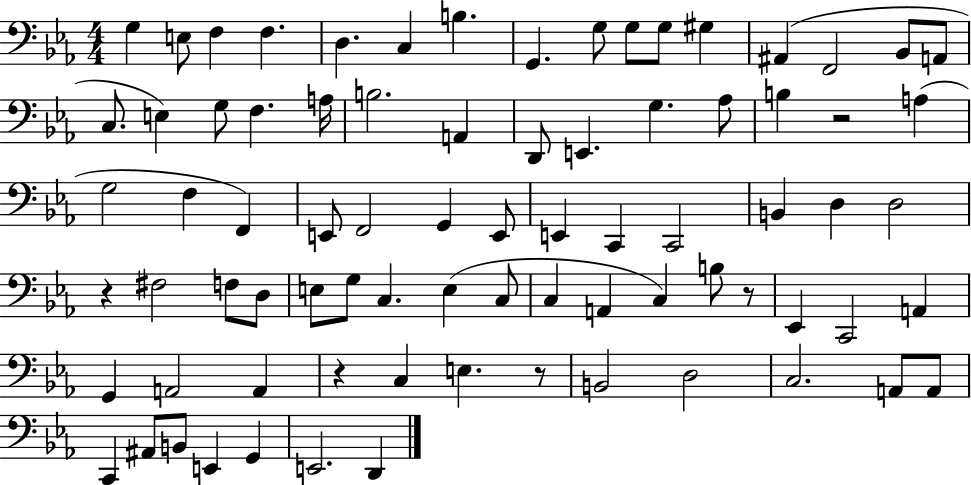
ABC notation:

X:1
T:
M:4/4
L:1/8
K:Eb clef=bass
G,2 =E, F,2 F,3 | D,3 C,2 =B,3 | G,,3 G, G, G, ^G,2 | (^A,,2 F,,4 B,, =A,, |
C,3/2 =E,2) G, F,3 =A,/2 | =B,6 =A,,2 | D,, =E,,3 G,3 A, | =B,2 z4 (=A,2 |
G,4 F,2 F,,2) | =E,, F,,4 G,,2 =E,, | =E,,2 C,,2 C,,4 | =B,,2 D,2 D,4 |
z2 ^F,4 =F, D, | =E, G, C,3 (=E,2 C, | C,2 =A,,2 C,2) =B, z | E,,2 C,,4 =A,,2 |
G,,2 =A,,4 =A,,2 | z2 C,2 =E,3 z | =B,,4 D,4 | C,6 =A,, =A,, |
C,,2 ^A,, =B,, =E,,2 G,,2 | =E,,6 D,,2 |]